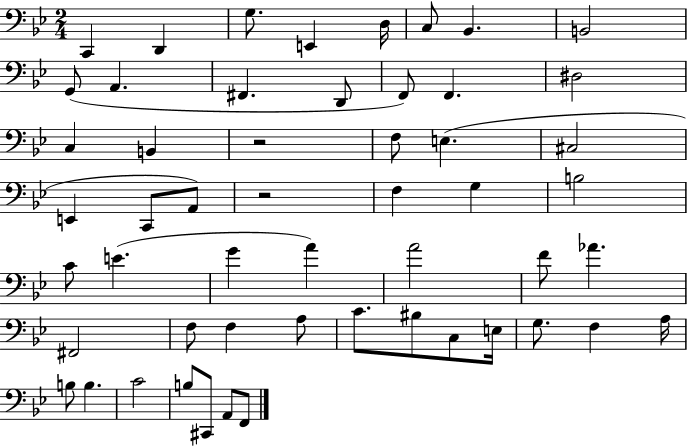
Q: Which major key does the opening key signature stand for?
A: Bb major